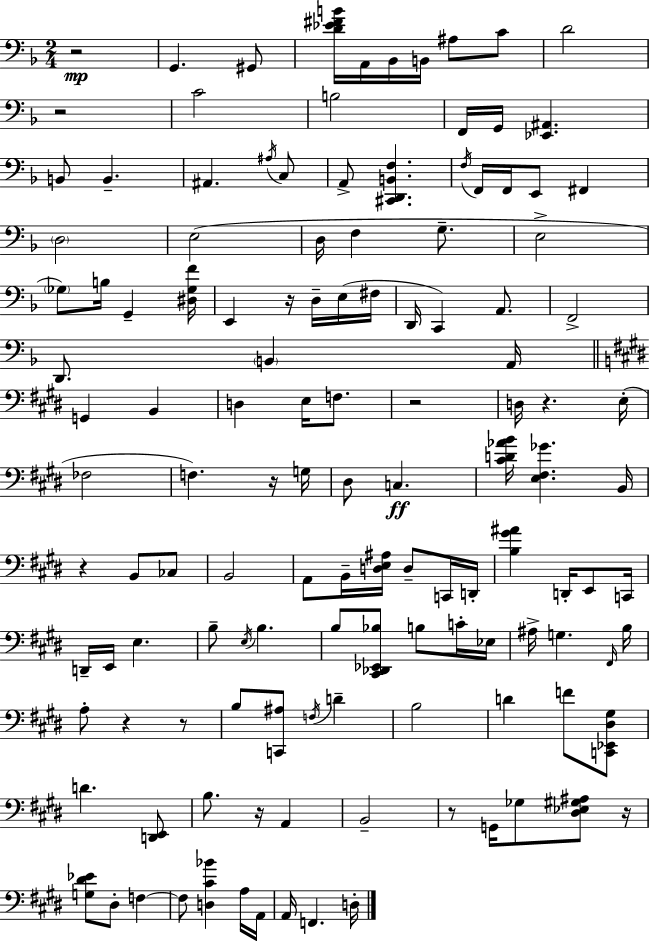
X:1
T:
M:2/4
L:1/8
K:Dm clef=bass
!mp!z4 | G,,3 ^G,, | [D_E^F=B]/2 A,,/2 _B,,/2 =B,,/2 ^A, C | D4 |
z4 | C4 | =B,4 | F,,/2 G,,/2 [_E,,^A,,]3 |
=B,, !tenuto!=B,,3 | ^A,,3 {/^A,/2} C, | !accent!A,, [^C,,D,,=B,,F,]3 | {/F,/2} F,,/2 F,,/2 E,, ^F,,2 |
D,4 | (E,4 | D,/2 F,2 !tenuto!G,3/2 | !accent!E,4 |
_G,) =B,/2 !tenuto!=G,,2 [^D,_G,F]/2 | E,,2 z/2 !tenuto!D,/2 (E,/2 ^F,/2 | D,,/2 C,,2) A,,3/2 | !accent!F,,4 |
D,,3/2 =B,,2 A,,/2 ||
K:E clef=bass
=G,,2 B,,2 | =D,2 E,/2 =F,3/2 | z4 | =D,/2 z3 (.E,/2 |
_F,4 | =F,3) z/2 =G,/2 | D, !ff!=C,3 | [C=D_AB]/2 [E,F,_G]3 B,,/2 |
z2 B,, _C, | B,,4 | A,, !tenuto!B,,/2 [=D,E,^A,]/2 !tenuto!=D, =C,,/2 .=D,,/2 | [B,G^A]2 .=D,,/2 E,, =C,,/2 |
!tenuto!=D,,/2 E,,/2 E,3 | !tenuto!B, {/E,/2} B,3 | B, [C,,_D,,_E,,_B,] =B, .=C/2 _E,/2 | !accent!^A,/2 =G,3 {F,,/2} B,/2 |
.A, z2 z | B, [=C,,^A,] {/=F,/2} !tenuto!=D2 | B,4 | =D2 =F [=C,,_E,,^D,G,] |
=D3 [=D,,E,,] | B,3/2 z/2 A,,2 | !tenuto!B,,4 | z =G,,/2 _G, [D,_E,^G,^A,] z/2 |
[=G,D_E] .D, =F,2- | =F, [=D,C_B]2 A,/2 A,,/2 | A,,/2 =F,,3 .=D,/2 |]